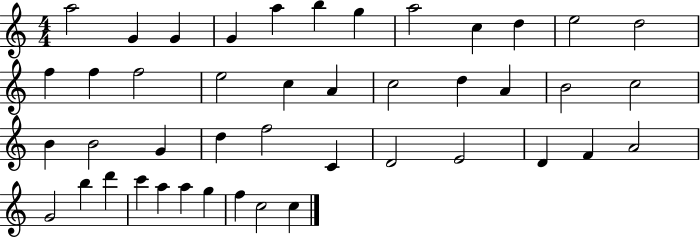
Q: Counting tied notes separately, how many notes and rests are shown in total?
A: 44